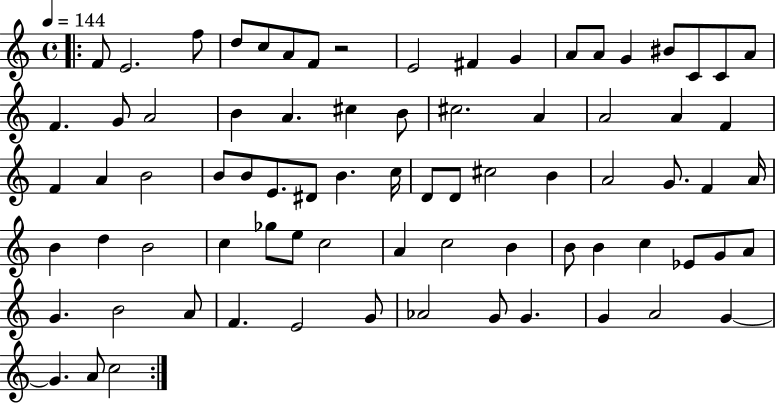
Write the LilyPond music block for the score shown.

{
  \clef treble
  \time 4/4
  \defaultTimeSignature
  \key c \major
  \tempo 4 = 144
  \repeat volta 2 { \bar ".|:" f'8 e'2. f''8 | d''8 c''8 a'8 f'8 r2 | e'2 fis'4 g'4 | a'8 a'8 g'4 bis'8 c'8 c'8 a'8 | \break f'4. g'8 a'2 | b'4 a'4. cis''4 b'8 | cis''2. a'4 | a'2 a'4 f'4 | \break f'4 a'4 b'2 | b'8 b'8 e'8. dis'8 b'4. c''16 | d'8 d'8 cis''2 b'4 | a'2 g'8. f'4 a'16 | \break b'4 d''4 b'2 | c''4 ges''8 e''8 c''2 | a'4 c''2 b'4 | b'8 b'4 c''4 ees'8 g'8 a'8 | \break g'4. b'2 a'8 | f'4. e'2 g'8 | aes'2 g'8 g'4. | g'4 a'2 g'4~ | \break g'4. a'8 c''2 | }
}